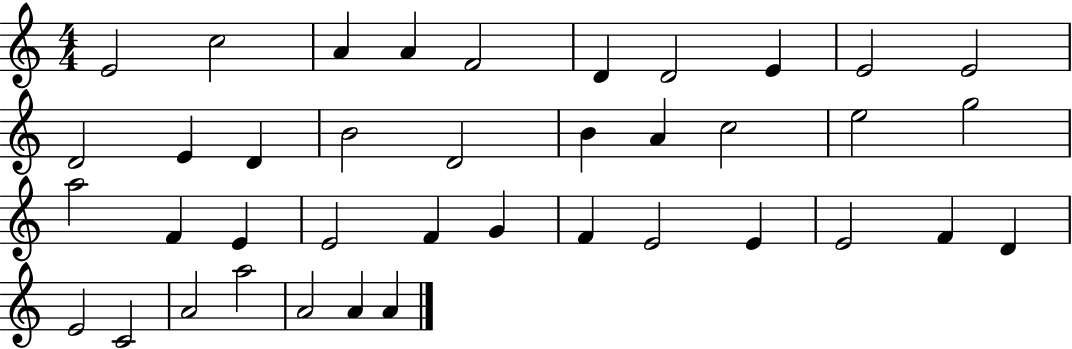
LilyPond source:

{
  \clef treble
  \numericTimeSignature
  \time 4/4
  \key c \major
  e'2 c''2 | a'4 a'4 f'2 | d'4 d'2 e'4 | e'2 e'2 | \break d'2 e'4 d'4 | b'2 d'2 | b'4 a'4 c''2 | e''2 g''2 | \break a''2 f'4 e'4 | e'2 f'4 g'4 | f'4 e'2 e'4 | e'2 f'4 d'4 | \break e'2 c'2 | a'2 a''2 | a'2 a'4 a'4 | \bar "|."
}